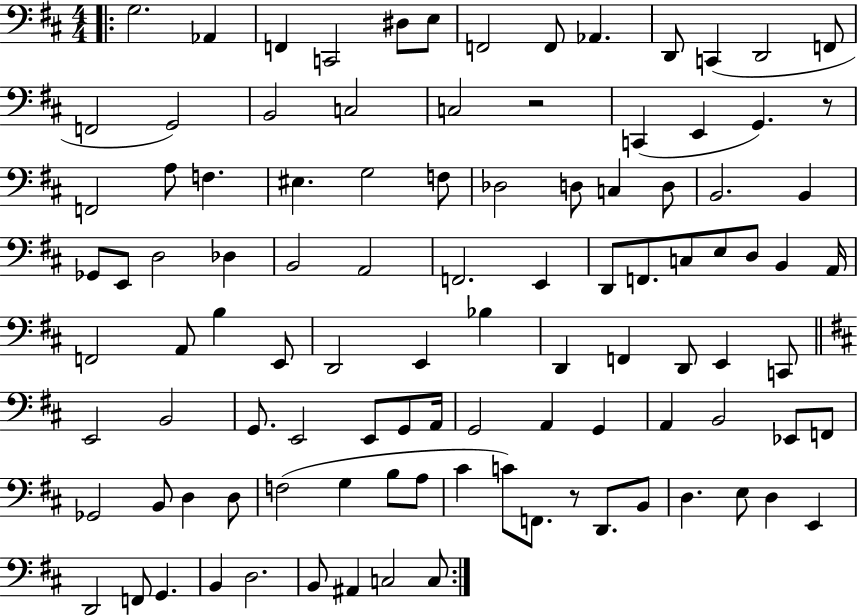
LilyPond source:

{
  \clef bass
  \numericTimeSignature
  \time 4/4
  \key d \major
  \repeat volta 2 { \bar ".|:" g2. aes,4 | f,4 c,2 dis8 e8 | f,2 f,8 aes,4. | d,8 c,4( d,2 f,8 | \break f,2 g,2) | b,2 c2 | c2 r2 | c,4( e,4 g,4.) r8 | \break f,2 a8 f4. | eis4. g2 f8 | des2 d8 c4 d8 | b,2. b,4 | \break ges,8 e,8 d2 des4 | b,2 a,2 | f,2. e,4 | d,8 f,8. c8 e8 d8 b,4 a,16 | \break f,2 a,8 b4 e,8 | d,2 e,4 bes4 | d,4 f,4 d,8 e,4 c,8 | \bar "||" \break \key d \major e,2 b,2 | g,8. e,2 e,8 g,8 a,16 | g,2 a,4 g,4 | a,4 b,2 ees,8 f,8 | \break ges,2 b,8 d4 d8 | f2( g4 b8 a8 | cis'4 c'8) f,8. r8 d,8. b,8 | d4. e8 d4 e,4 | \break d,2 f,8 g,4. | b,4 d2. | b,8 ais,4 c2 c8 | }
}